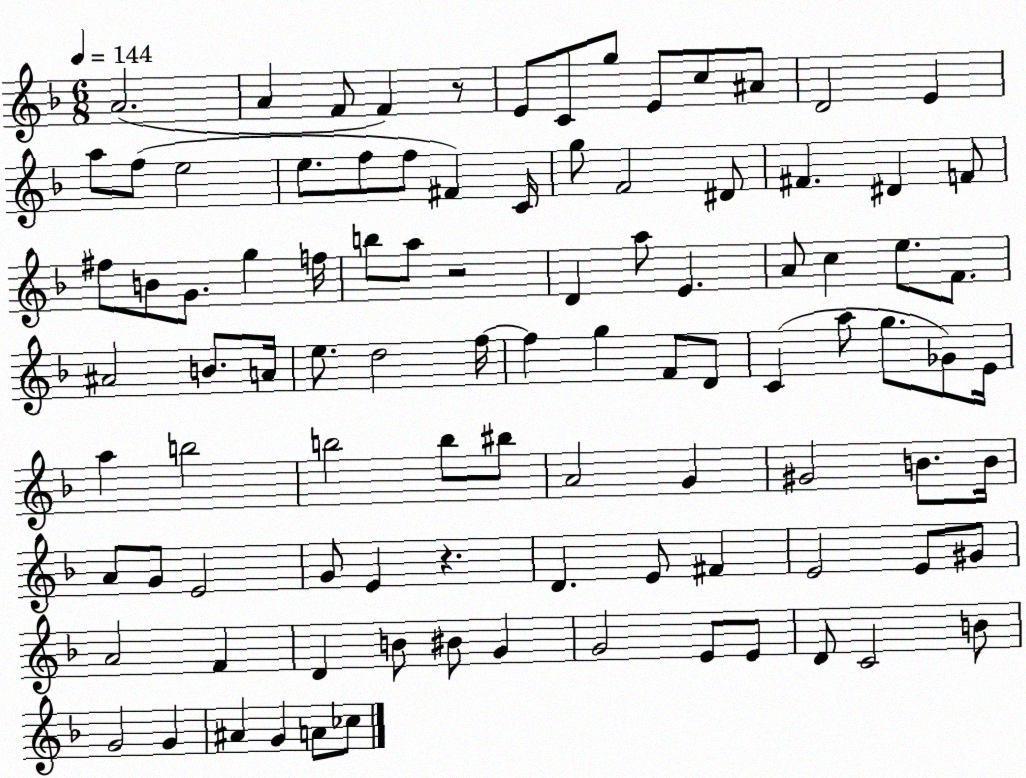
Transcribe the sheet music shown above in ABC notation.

X:1
T:
M:6/8
L:1/8
Q:1/4=144
K:F
(A6 | A2 F F2) z | E C g E c ^A | D4 E2 |
a (f e4 | e3/2 f f ^F2) C/2 | g F4 ^D | ^F3 ^D2 =F |
^f =B G3/2 g2 =f/2 | =b a z4 | D2 a E3 | A c2 e3/2 F3/2 |
^A4 =B3/2 =A/2 | e3/2 d4 f/2- | f2 g2 F D | (C2 a g3/2 _G) E/2 |
a2 =b4 | =b4 =b ^b | A4 G2 | ^G4 =B3/2 =B/2 |
A G E4 | G E2 z3 | D3 E ^F2 | E4 E ^G |
A4 F2 | D2 =B ^B G2 | G4 E E | D C4 =B |
G4 G2 | ^A2 G2 =A _c |]